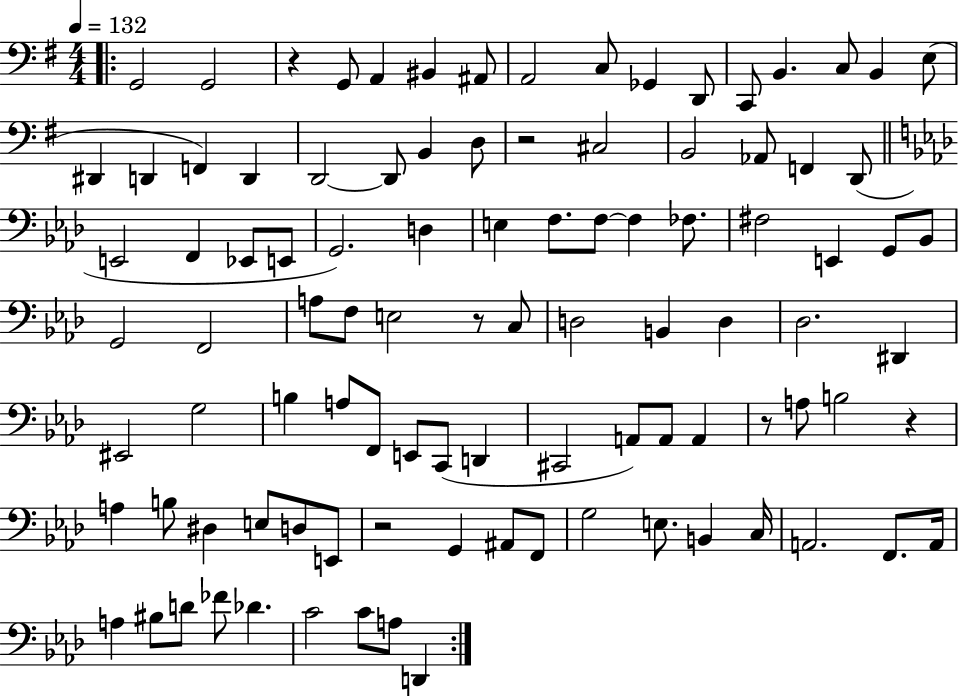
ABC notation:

X:1
T:
M:4/4
L:1/8
Q:1/4=132
K:G clef=bass
|: G,,4 G,,4 | z2 G,, A,,2 ^B,,2 ^A,, | A,,4 C, _G,,2 D,, | C,, B,,3 C, B,,2 (E, |
^D,,2 =D,,2 =F,,2) =D,,2 | D,,4- D,, B,,2 D, | z4 ^C,4 | B,,4 _A,, =F,,2 (D,, ||
K:Ab clef=bass
=E,,4 F,,2 _E,, =E,, | G,,6) =D,2 | =E,2 F,3/2 F,- F,2 _F,3/2 | ^F,4 =E,,2 G,, B,, |
G,,4 F,,4 | =A, F, =E,4 z C, | =D,4 =B,,2 =D,2 | D,6 ^D,,2 |
^E,,4 G,4 | =B,2 =A, F,, =E,, (C,, =D,,2 | ^C,,4 =A,,) =A,, =A,,2 | z =A, =B,4 z2 |
=A,2 =B, ^D,2 =E, =D, =E,, | z4 G,,2 ^A,, F,, | G,4 =E,3/2 =B,,2 C,/2 | =A,,6 F,,3/2 =A,,/2 |
=A,2 ^B, =D _F _D3 | C4 C =A, =D,,2 :|